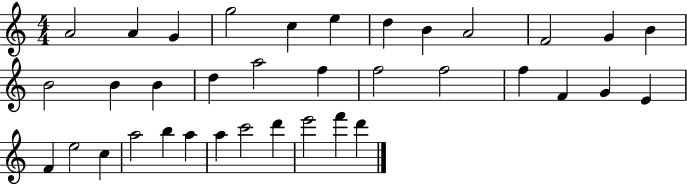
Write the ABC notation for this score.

X:1
T:
M:4/4
L:1/8
K:C
A4 A2 G2 | g4 c2 e2 | d2 B2 A4 | F4 G2 B2 |
B4 B2 B2 | d2 a4 f2 | f4 f4 | f2 F2 G2 E2 |
F2 e4 c2 | a4 b2 a2 | a2 c'4 d'2 | e'4 f'2 d'2 |]